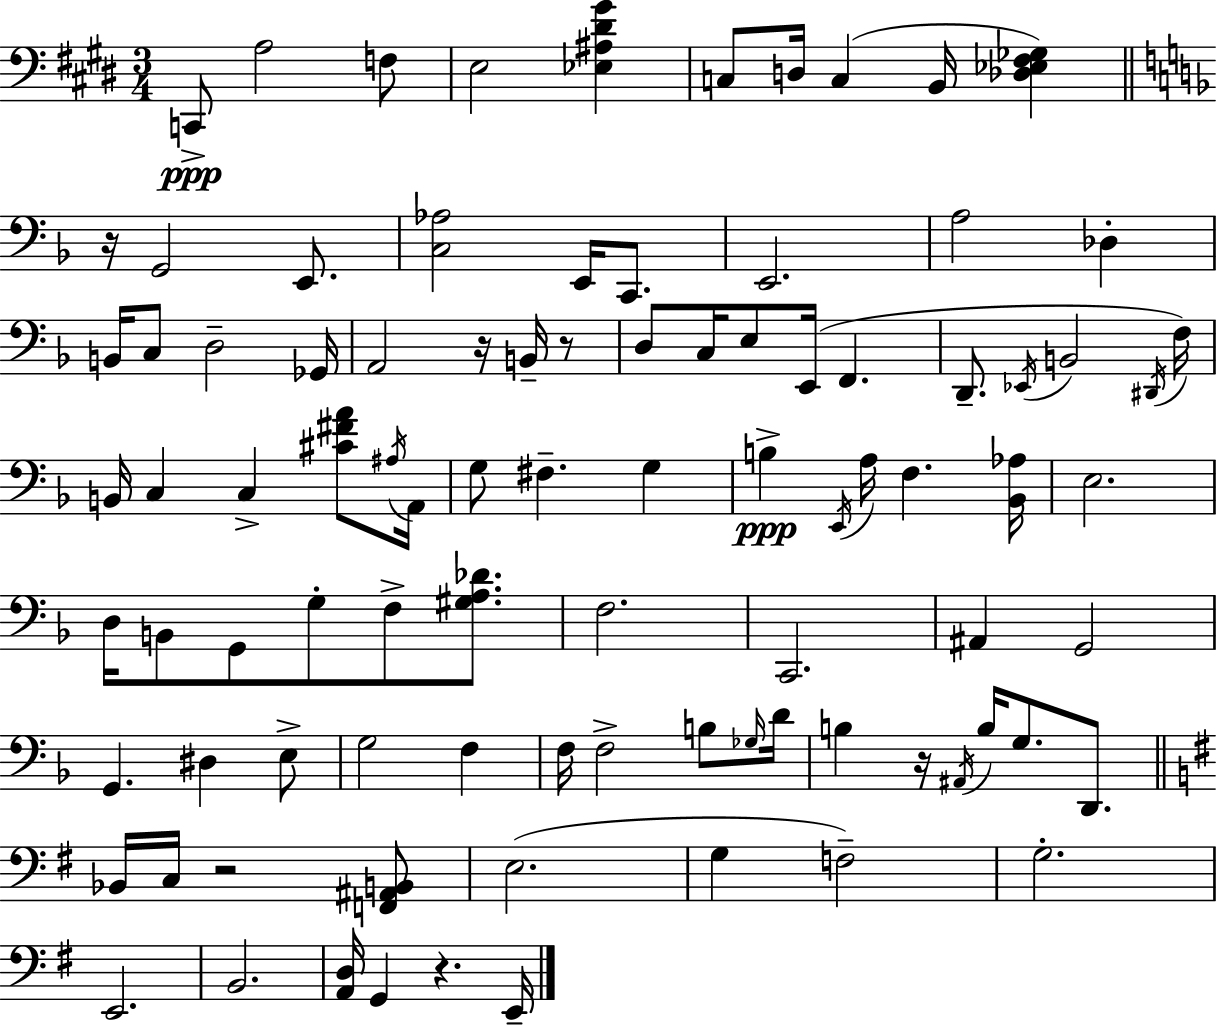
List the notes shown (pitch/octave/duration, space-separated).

C2/e A3/h F3/e E3/h [Eb3,A#3,D#4,G#4]/q C3/e D3/s C3/q B2/s [Db3,Eb3,F#3,Gb3]/q R/s G2/h E2/e. [C3,Ab3]/h E2/s C2/e. E2/h. A3/h Db3/q B2/s C3/e D3/h Gb2/s A2/h R/s B2/s R/e D3/e C3/s E3/e E2/s F2/q. D2/e. {Eb2/s} B2/h {D#2/s} F3/s B2/s C3/q C3/q [C#4,F#4,A4]/e {A#3/s} A2/s G3/e F#3/q. G3/q B3/q {E2/s} A3/s F3/q. [Bb2,Ab3]/s E3/h. D3/s B2/e G2/e G3/e F3/e [G#3,A3,Db4]/e. F3/h. C2/h. A#2/q G2/h G2/q. D#3/q E3/e G3/h F3/q F3/s F3/h B3/e {Gb3/s} D4/s B3/q R/s {A#2/s} B3/s G3/e. D2/e. Bb2/s C3/s R/h [F2,A#2,B2]/e E3/h. G3/q F3/h G3/h. E2/h. B2/h. [A2,D3]/s G2/q R/q. E2/s